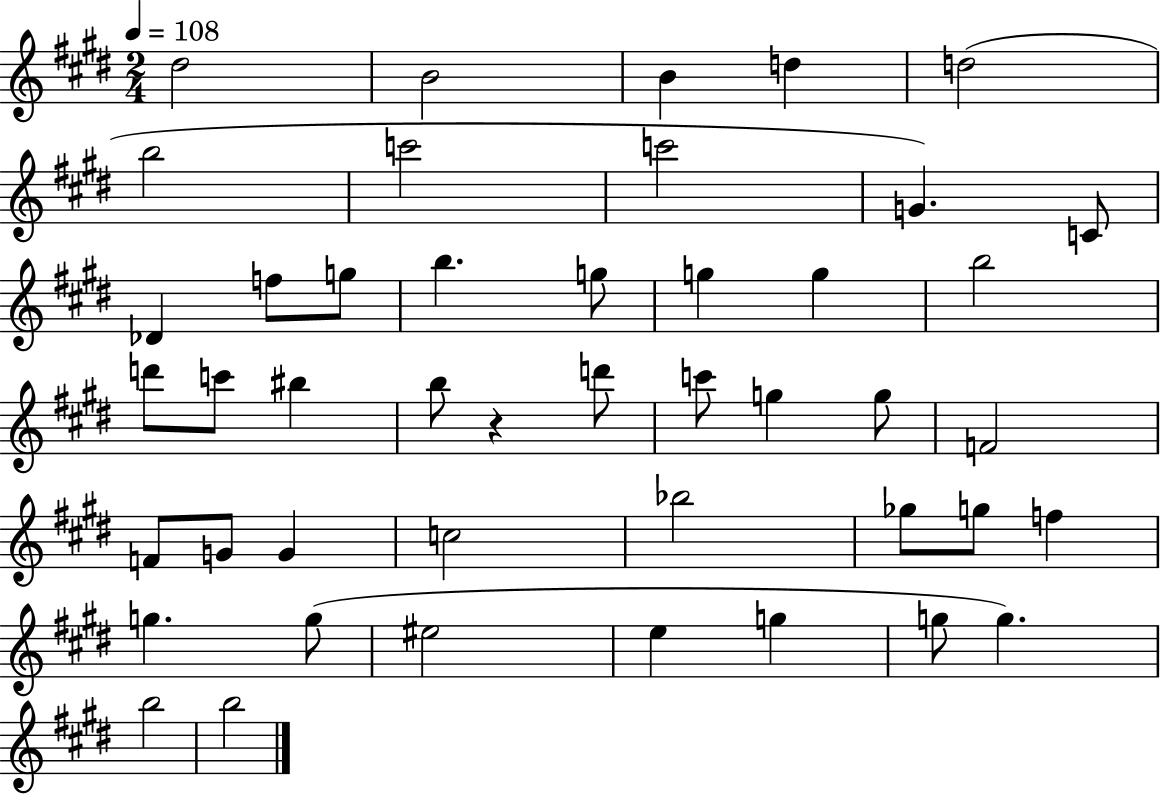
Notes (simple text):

D#5/h B4/h B4/q D5/q D5/h B5/h C6/h C6/h G4/q. C4/e Db4/q F5/e G5/e B5/q. G5/e G5/q G5/q B5/h D6/e C6/e B#5/q B5/e R/q D6/e C6/e G5/q G5/e F4/h F4/e G4/e G4/q C5/h Bb5/h Gb5/e G5/e F5/q G5/q. G5/e E#5/h E5/q G5/q G5/e G5/q. B5/h B5/h